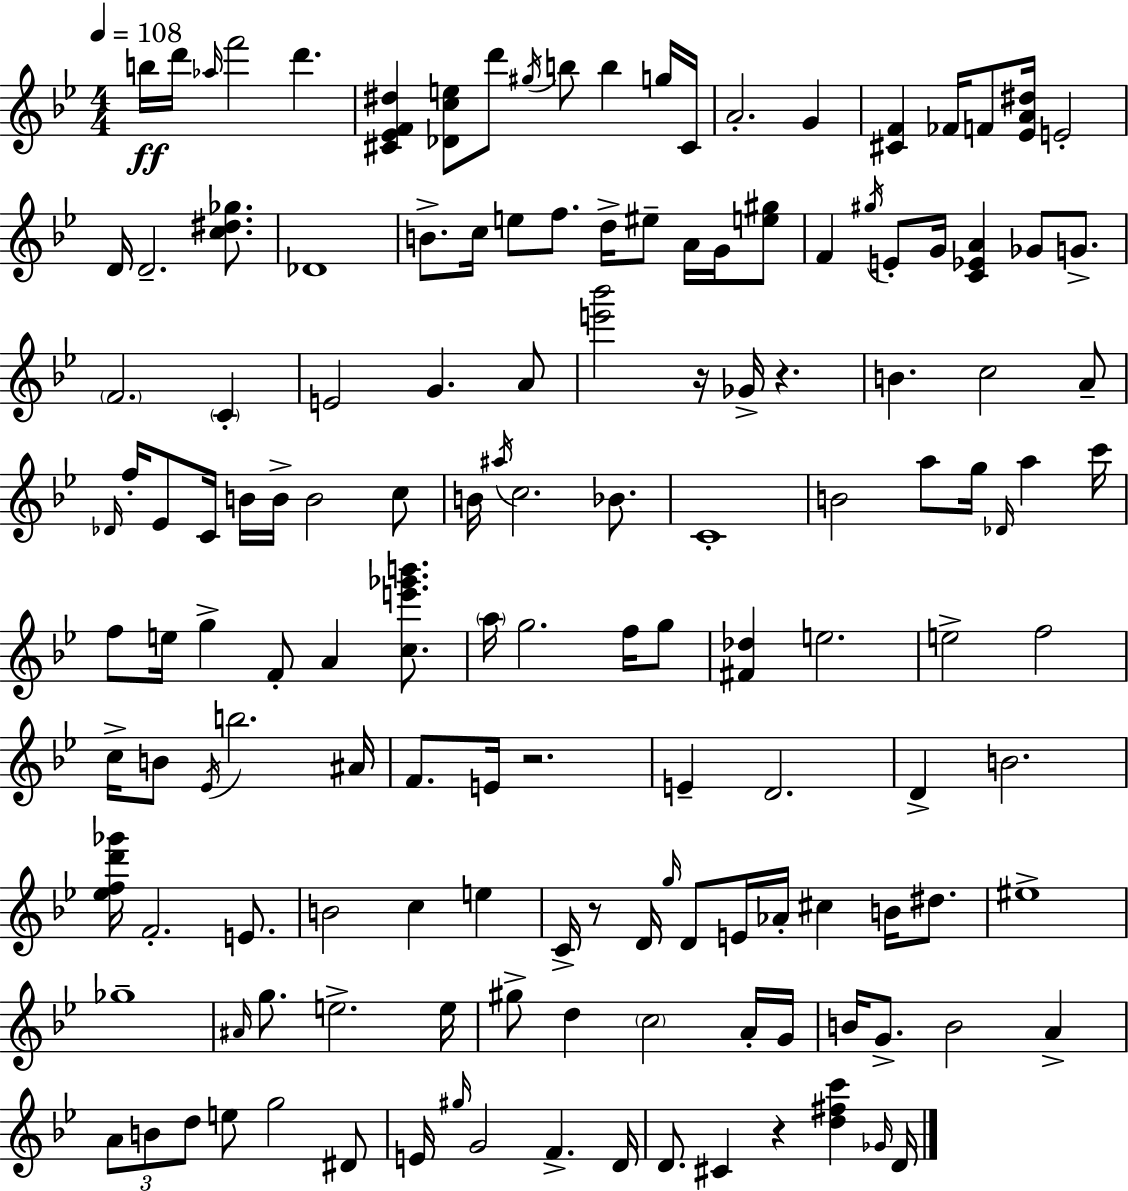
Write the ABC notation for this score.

X:1
T:
M:4/4
L:1/8
Q:1/4=108
K:Bb
!ff!=b/2 d'/2 {_a/2} f'4 d'3 | [^CEF^d]2 [_D=c=e] =d' {/^g/2} =b =b2 =g/2 ^C/2 | .A6 G2 | [^CF]2 _F/2 =F [EA^d]/2 .=E4 |
D/2 !tenuto!D6 [c^d_g]3/2 | _D8 | !accent!=B3/2 c/2 =e f3/2 !accent!d/2 !tenuto!^e A/2 G/2 [=e^g] | F2 {/^g/2} .=E =G/2 [C_EA]2 _G !accent!=G3/2 |
F6 .C2 | =E4 G3 A | [=e'b']4 z/2 !accent!_G/2 z3 | =B3 c4 !tenuto!A |
{_D/2} .f/2 E C/2 =B/2 !accent!=B/2 =B4 c | =B/2 {/^a/2} c6 _B3/2 | .C8 | =B4 a g/2 {_D/2} a2 c'/2 |
f =e/2 !accent!g2 .F A2 [c=e'_g'=b']3/2 | a/2 g6 f/2 g | [^F_d]2 =e6 | !accent!=e4 f4 |
!accent!c/2 =B {/E/2} =b6 ^A/2 | F3/2 =E/2 z6 | !tenuto!=E2 D6 | !accent!D2 =B6 |
[efd'_g']/2 .F6 =E3/2 | =B4 c2 =e2 | !accent!C/2 z D/2 {g/2} D =E/2 ._A/2 ^c2 =B/2 ^d3/2 | !accent!^e8 |
!tenuto!_g8 | {^A/2} g3/2 !accent!=e6 =e/2 | !accent!^g d2 c4 .A/2 =G/2 | =B/2 !accent!G3/2 =B4 !accent!A2 |
(3A =B d =e g4 ^D | =E/2 {^g/2} =G4 !accent!F3 D/2 | D3/2 ^C2 z2 [d^f=c']2 {_G/2} D/2 |]